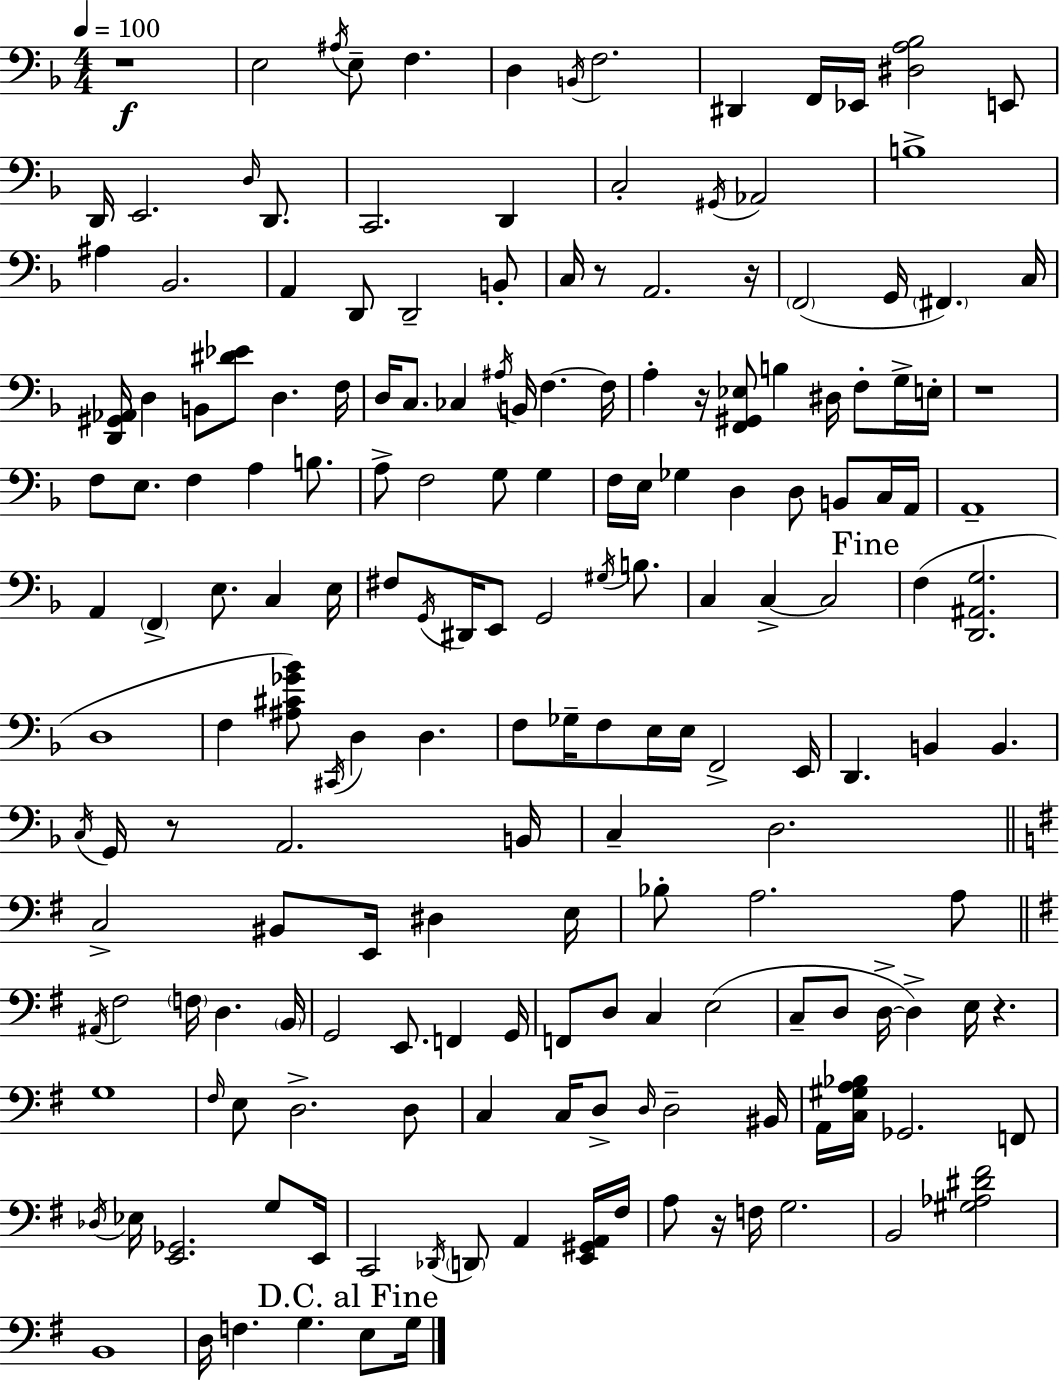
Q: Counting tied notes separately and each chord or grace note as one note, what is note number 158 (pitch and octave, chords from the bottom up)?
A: C2